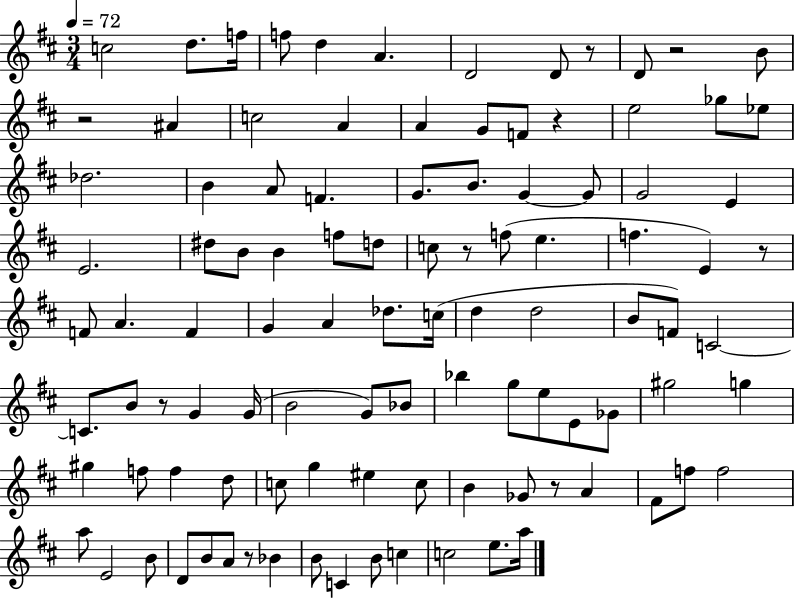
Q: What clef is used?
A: treble